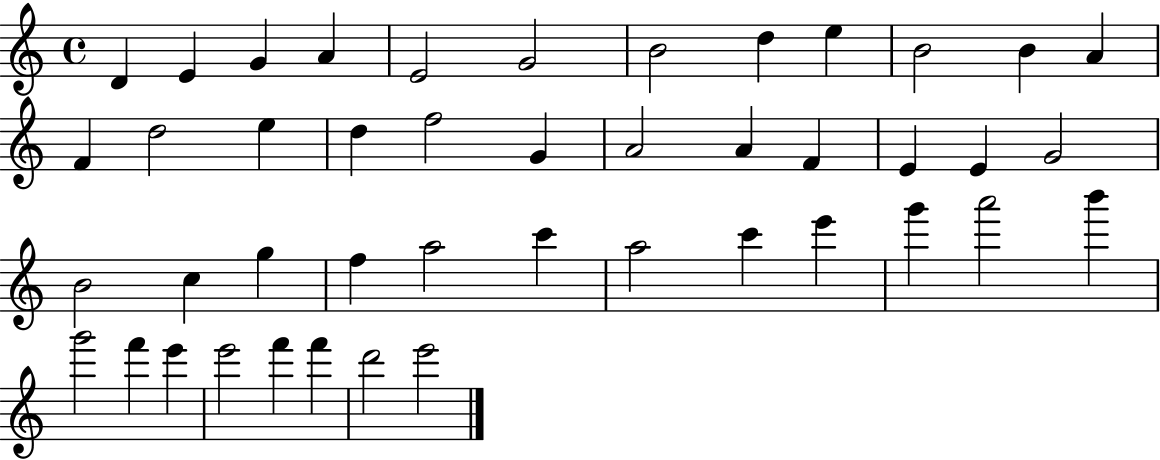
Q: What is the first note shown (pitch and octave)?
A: D4